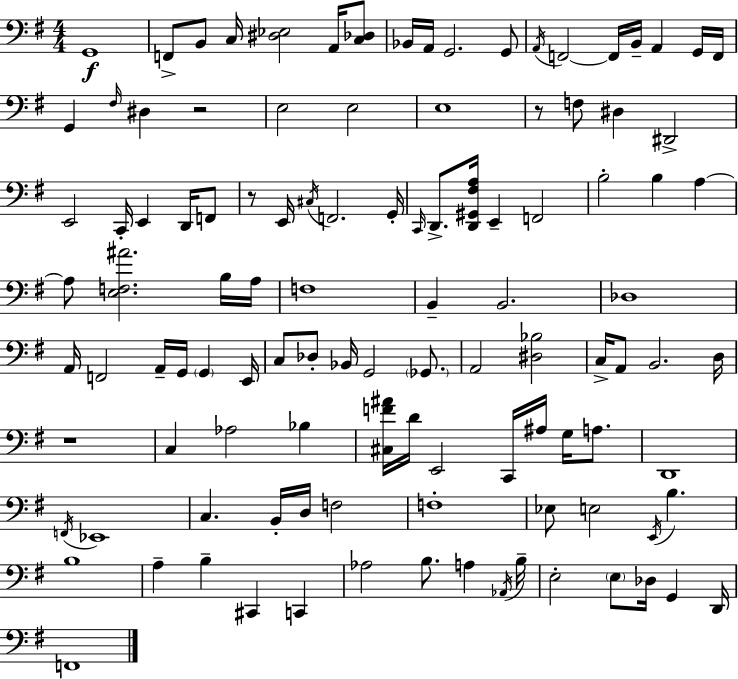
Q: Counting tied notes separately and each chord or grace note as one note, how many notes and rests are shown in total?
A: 111